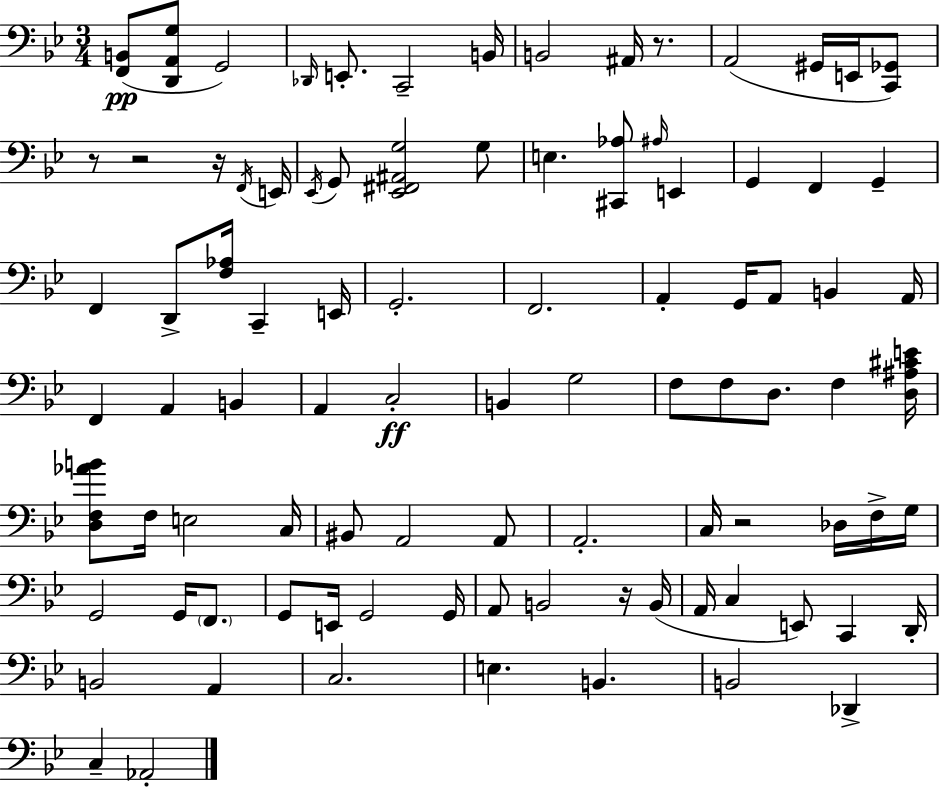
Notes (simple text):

[F2,B2]/e [D2,A2,G3]/e G2/h {Db2/s} E2/e. C2/h B2/s B2/h A#2/s R/e. A2/h G#2/s E2/s [C2,Gb2]/e R/e R/h R/s {F2/s} E2/s {Eb2/s} G2/e [Eb2,F#2,A#2,G3]/h G3/e E3/q. [C#2,Ab3]/e {A#3/s} E2/q G2/q F2/q G2/q F2/q D2/e [F3,Ab3]/s C2/q E2/s G2/h. F2/h. A2/q G2/s A2/e B2/q A2/s F2/q A2/q B2/q A2/q C3/h B2/q G3/h F3/e F3/e D3/e. F3/q [D3,A#3,C#4,E4]/s [D3,F3,Ab4,B4]/e F3/s E3/h C3/s B#2/e A2/h A2/e A2/h. C3/s R/h Db3/s F3/s G3/s G2/h G2/s F2/e. G2/e E2/s G2/h G2/s A2/e B2/h R/s B2/s A2/s C3/q E2/e C2/q D2/s B2/h A2/q C3/h. E3/q. B2/q. B2/h Db2/q C3/q Ab2/h